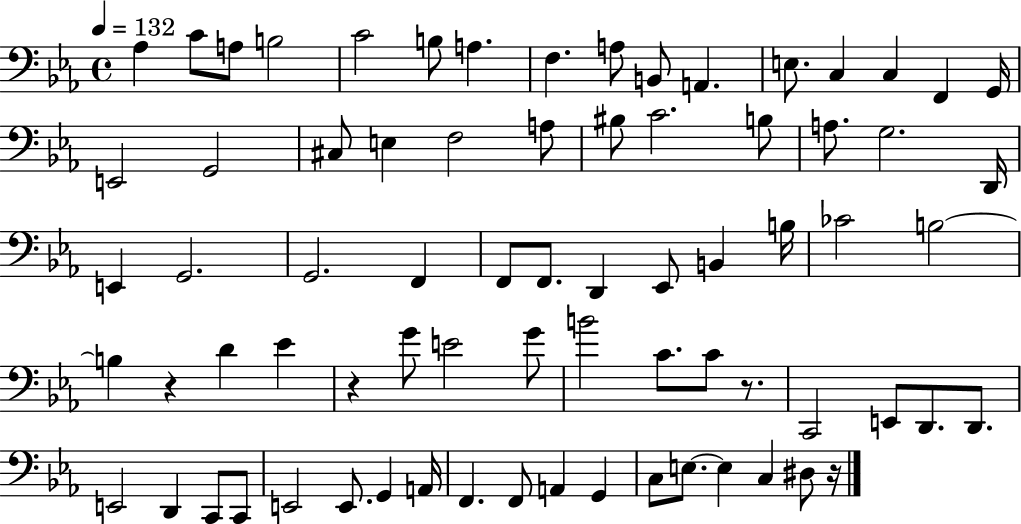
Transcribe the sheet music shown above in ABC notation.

X:1
T:
M:C
L:1/8
Q:1/4=132
K:Eb clef=bass
A,2 C =A, =B,4 | C4 =B, =A,3 | F,3 =A, =B,, =A,,3 | =E,3/2 C,2 C,2 F,,2 G,,/2 |
=E,,4 G,,4 | ^C, =E,2 F,4 =A, | ^B, C6 =B, | =A,3/2 G,6 D,,/2 |
=E,,2 G,,6 | G,,6 F,,2 | F,, F,,3/2 D,,2 E,, =B,,2 =B,/2 | _C4 =B,4- |
=B,2 z2 D2 E2 | z2 G =E4 G | =B4 C3/2 C z3/2 | C,,4 =E,, D,,3/2 D,,3/2 |
=E,,4 D,,2 C,, C,, | =E,,4 =E,,3/2 G,,2 =A,,/2 | F,,3 F,, =A,,2 G,,2 | C, =E,3/2- =E,2 C,2 ^D, z/2 |]